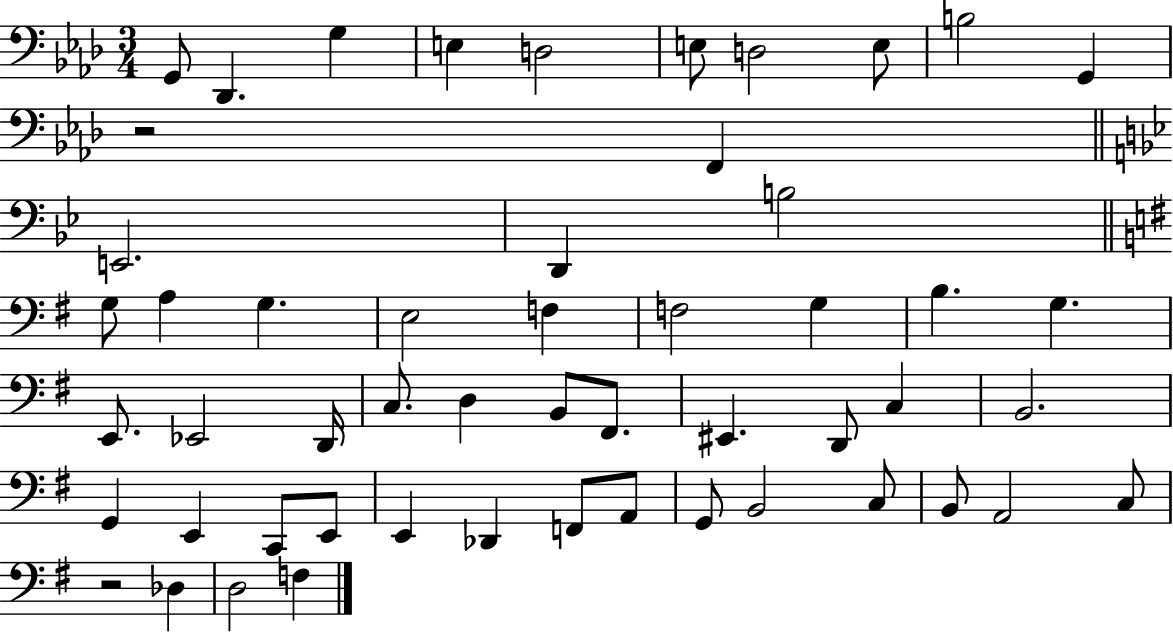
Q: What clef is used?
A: bass